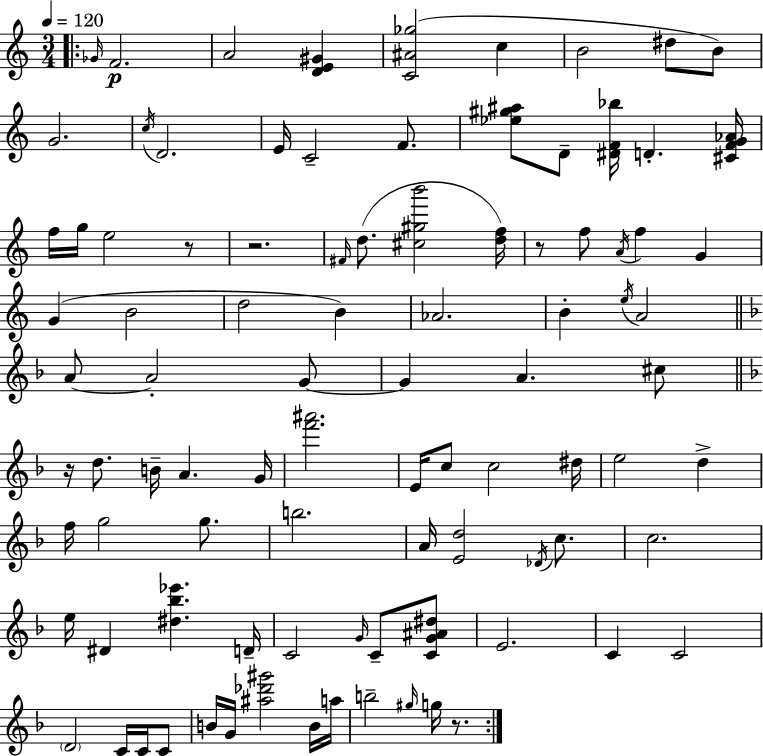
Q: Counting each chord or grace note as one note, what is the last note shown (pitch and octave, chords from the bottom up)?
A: G5